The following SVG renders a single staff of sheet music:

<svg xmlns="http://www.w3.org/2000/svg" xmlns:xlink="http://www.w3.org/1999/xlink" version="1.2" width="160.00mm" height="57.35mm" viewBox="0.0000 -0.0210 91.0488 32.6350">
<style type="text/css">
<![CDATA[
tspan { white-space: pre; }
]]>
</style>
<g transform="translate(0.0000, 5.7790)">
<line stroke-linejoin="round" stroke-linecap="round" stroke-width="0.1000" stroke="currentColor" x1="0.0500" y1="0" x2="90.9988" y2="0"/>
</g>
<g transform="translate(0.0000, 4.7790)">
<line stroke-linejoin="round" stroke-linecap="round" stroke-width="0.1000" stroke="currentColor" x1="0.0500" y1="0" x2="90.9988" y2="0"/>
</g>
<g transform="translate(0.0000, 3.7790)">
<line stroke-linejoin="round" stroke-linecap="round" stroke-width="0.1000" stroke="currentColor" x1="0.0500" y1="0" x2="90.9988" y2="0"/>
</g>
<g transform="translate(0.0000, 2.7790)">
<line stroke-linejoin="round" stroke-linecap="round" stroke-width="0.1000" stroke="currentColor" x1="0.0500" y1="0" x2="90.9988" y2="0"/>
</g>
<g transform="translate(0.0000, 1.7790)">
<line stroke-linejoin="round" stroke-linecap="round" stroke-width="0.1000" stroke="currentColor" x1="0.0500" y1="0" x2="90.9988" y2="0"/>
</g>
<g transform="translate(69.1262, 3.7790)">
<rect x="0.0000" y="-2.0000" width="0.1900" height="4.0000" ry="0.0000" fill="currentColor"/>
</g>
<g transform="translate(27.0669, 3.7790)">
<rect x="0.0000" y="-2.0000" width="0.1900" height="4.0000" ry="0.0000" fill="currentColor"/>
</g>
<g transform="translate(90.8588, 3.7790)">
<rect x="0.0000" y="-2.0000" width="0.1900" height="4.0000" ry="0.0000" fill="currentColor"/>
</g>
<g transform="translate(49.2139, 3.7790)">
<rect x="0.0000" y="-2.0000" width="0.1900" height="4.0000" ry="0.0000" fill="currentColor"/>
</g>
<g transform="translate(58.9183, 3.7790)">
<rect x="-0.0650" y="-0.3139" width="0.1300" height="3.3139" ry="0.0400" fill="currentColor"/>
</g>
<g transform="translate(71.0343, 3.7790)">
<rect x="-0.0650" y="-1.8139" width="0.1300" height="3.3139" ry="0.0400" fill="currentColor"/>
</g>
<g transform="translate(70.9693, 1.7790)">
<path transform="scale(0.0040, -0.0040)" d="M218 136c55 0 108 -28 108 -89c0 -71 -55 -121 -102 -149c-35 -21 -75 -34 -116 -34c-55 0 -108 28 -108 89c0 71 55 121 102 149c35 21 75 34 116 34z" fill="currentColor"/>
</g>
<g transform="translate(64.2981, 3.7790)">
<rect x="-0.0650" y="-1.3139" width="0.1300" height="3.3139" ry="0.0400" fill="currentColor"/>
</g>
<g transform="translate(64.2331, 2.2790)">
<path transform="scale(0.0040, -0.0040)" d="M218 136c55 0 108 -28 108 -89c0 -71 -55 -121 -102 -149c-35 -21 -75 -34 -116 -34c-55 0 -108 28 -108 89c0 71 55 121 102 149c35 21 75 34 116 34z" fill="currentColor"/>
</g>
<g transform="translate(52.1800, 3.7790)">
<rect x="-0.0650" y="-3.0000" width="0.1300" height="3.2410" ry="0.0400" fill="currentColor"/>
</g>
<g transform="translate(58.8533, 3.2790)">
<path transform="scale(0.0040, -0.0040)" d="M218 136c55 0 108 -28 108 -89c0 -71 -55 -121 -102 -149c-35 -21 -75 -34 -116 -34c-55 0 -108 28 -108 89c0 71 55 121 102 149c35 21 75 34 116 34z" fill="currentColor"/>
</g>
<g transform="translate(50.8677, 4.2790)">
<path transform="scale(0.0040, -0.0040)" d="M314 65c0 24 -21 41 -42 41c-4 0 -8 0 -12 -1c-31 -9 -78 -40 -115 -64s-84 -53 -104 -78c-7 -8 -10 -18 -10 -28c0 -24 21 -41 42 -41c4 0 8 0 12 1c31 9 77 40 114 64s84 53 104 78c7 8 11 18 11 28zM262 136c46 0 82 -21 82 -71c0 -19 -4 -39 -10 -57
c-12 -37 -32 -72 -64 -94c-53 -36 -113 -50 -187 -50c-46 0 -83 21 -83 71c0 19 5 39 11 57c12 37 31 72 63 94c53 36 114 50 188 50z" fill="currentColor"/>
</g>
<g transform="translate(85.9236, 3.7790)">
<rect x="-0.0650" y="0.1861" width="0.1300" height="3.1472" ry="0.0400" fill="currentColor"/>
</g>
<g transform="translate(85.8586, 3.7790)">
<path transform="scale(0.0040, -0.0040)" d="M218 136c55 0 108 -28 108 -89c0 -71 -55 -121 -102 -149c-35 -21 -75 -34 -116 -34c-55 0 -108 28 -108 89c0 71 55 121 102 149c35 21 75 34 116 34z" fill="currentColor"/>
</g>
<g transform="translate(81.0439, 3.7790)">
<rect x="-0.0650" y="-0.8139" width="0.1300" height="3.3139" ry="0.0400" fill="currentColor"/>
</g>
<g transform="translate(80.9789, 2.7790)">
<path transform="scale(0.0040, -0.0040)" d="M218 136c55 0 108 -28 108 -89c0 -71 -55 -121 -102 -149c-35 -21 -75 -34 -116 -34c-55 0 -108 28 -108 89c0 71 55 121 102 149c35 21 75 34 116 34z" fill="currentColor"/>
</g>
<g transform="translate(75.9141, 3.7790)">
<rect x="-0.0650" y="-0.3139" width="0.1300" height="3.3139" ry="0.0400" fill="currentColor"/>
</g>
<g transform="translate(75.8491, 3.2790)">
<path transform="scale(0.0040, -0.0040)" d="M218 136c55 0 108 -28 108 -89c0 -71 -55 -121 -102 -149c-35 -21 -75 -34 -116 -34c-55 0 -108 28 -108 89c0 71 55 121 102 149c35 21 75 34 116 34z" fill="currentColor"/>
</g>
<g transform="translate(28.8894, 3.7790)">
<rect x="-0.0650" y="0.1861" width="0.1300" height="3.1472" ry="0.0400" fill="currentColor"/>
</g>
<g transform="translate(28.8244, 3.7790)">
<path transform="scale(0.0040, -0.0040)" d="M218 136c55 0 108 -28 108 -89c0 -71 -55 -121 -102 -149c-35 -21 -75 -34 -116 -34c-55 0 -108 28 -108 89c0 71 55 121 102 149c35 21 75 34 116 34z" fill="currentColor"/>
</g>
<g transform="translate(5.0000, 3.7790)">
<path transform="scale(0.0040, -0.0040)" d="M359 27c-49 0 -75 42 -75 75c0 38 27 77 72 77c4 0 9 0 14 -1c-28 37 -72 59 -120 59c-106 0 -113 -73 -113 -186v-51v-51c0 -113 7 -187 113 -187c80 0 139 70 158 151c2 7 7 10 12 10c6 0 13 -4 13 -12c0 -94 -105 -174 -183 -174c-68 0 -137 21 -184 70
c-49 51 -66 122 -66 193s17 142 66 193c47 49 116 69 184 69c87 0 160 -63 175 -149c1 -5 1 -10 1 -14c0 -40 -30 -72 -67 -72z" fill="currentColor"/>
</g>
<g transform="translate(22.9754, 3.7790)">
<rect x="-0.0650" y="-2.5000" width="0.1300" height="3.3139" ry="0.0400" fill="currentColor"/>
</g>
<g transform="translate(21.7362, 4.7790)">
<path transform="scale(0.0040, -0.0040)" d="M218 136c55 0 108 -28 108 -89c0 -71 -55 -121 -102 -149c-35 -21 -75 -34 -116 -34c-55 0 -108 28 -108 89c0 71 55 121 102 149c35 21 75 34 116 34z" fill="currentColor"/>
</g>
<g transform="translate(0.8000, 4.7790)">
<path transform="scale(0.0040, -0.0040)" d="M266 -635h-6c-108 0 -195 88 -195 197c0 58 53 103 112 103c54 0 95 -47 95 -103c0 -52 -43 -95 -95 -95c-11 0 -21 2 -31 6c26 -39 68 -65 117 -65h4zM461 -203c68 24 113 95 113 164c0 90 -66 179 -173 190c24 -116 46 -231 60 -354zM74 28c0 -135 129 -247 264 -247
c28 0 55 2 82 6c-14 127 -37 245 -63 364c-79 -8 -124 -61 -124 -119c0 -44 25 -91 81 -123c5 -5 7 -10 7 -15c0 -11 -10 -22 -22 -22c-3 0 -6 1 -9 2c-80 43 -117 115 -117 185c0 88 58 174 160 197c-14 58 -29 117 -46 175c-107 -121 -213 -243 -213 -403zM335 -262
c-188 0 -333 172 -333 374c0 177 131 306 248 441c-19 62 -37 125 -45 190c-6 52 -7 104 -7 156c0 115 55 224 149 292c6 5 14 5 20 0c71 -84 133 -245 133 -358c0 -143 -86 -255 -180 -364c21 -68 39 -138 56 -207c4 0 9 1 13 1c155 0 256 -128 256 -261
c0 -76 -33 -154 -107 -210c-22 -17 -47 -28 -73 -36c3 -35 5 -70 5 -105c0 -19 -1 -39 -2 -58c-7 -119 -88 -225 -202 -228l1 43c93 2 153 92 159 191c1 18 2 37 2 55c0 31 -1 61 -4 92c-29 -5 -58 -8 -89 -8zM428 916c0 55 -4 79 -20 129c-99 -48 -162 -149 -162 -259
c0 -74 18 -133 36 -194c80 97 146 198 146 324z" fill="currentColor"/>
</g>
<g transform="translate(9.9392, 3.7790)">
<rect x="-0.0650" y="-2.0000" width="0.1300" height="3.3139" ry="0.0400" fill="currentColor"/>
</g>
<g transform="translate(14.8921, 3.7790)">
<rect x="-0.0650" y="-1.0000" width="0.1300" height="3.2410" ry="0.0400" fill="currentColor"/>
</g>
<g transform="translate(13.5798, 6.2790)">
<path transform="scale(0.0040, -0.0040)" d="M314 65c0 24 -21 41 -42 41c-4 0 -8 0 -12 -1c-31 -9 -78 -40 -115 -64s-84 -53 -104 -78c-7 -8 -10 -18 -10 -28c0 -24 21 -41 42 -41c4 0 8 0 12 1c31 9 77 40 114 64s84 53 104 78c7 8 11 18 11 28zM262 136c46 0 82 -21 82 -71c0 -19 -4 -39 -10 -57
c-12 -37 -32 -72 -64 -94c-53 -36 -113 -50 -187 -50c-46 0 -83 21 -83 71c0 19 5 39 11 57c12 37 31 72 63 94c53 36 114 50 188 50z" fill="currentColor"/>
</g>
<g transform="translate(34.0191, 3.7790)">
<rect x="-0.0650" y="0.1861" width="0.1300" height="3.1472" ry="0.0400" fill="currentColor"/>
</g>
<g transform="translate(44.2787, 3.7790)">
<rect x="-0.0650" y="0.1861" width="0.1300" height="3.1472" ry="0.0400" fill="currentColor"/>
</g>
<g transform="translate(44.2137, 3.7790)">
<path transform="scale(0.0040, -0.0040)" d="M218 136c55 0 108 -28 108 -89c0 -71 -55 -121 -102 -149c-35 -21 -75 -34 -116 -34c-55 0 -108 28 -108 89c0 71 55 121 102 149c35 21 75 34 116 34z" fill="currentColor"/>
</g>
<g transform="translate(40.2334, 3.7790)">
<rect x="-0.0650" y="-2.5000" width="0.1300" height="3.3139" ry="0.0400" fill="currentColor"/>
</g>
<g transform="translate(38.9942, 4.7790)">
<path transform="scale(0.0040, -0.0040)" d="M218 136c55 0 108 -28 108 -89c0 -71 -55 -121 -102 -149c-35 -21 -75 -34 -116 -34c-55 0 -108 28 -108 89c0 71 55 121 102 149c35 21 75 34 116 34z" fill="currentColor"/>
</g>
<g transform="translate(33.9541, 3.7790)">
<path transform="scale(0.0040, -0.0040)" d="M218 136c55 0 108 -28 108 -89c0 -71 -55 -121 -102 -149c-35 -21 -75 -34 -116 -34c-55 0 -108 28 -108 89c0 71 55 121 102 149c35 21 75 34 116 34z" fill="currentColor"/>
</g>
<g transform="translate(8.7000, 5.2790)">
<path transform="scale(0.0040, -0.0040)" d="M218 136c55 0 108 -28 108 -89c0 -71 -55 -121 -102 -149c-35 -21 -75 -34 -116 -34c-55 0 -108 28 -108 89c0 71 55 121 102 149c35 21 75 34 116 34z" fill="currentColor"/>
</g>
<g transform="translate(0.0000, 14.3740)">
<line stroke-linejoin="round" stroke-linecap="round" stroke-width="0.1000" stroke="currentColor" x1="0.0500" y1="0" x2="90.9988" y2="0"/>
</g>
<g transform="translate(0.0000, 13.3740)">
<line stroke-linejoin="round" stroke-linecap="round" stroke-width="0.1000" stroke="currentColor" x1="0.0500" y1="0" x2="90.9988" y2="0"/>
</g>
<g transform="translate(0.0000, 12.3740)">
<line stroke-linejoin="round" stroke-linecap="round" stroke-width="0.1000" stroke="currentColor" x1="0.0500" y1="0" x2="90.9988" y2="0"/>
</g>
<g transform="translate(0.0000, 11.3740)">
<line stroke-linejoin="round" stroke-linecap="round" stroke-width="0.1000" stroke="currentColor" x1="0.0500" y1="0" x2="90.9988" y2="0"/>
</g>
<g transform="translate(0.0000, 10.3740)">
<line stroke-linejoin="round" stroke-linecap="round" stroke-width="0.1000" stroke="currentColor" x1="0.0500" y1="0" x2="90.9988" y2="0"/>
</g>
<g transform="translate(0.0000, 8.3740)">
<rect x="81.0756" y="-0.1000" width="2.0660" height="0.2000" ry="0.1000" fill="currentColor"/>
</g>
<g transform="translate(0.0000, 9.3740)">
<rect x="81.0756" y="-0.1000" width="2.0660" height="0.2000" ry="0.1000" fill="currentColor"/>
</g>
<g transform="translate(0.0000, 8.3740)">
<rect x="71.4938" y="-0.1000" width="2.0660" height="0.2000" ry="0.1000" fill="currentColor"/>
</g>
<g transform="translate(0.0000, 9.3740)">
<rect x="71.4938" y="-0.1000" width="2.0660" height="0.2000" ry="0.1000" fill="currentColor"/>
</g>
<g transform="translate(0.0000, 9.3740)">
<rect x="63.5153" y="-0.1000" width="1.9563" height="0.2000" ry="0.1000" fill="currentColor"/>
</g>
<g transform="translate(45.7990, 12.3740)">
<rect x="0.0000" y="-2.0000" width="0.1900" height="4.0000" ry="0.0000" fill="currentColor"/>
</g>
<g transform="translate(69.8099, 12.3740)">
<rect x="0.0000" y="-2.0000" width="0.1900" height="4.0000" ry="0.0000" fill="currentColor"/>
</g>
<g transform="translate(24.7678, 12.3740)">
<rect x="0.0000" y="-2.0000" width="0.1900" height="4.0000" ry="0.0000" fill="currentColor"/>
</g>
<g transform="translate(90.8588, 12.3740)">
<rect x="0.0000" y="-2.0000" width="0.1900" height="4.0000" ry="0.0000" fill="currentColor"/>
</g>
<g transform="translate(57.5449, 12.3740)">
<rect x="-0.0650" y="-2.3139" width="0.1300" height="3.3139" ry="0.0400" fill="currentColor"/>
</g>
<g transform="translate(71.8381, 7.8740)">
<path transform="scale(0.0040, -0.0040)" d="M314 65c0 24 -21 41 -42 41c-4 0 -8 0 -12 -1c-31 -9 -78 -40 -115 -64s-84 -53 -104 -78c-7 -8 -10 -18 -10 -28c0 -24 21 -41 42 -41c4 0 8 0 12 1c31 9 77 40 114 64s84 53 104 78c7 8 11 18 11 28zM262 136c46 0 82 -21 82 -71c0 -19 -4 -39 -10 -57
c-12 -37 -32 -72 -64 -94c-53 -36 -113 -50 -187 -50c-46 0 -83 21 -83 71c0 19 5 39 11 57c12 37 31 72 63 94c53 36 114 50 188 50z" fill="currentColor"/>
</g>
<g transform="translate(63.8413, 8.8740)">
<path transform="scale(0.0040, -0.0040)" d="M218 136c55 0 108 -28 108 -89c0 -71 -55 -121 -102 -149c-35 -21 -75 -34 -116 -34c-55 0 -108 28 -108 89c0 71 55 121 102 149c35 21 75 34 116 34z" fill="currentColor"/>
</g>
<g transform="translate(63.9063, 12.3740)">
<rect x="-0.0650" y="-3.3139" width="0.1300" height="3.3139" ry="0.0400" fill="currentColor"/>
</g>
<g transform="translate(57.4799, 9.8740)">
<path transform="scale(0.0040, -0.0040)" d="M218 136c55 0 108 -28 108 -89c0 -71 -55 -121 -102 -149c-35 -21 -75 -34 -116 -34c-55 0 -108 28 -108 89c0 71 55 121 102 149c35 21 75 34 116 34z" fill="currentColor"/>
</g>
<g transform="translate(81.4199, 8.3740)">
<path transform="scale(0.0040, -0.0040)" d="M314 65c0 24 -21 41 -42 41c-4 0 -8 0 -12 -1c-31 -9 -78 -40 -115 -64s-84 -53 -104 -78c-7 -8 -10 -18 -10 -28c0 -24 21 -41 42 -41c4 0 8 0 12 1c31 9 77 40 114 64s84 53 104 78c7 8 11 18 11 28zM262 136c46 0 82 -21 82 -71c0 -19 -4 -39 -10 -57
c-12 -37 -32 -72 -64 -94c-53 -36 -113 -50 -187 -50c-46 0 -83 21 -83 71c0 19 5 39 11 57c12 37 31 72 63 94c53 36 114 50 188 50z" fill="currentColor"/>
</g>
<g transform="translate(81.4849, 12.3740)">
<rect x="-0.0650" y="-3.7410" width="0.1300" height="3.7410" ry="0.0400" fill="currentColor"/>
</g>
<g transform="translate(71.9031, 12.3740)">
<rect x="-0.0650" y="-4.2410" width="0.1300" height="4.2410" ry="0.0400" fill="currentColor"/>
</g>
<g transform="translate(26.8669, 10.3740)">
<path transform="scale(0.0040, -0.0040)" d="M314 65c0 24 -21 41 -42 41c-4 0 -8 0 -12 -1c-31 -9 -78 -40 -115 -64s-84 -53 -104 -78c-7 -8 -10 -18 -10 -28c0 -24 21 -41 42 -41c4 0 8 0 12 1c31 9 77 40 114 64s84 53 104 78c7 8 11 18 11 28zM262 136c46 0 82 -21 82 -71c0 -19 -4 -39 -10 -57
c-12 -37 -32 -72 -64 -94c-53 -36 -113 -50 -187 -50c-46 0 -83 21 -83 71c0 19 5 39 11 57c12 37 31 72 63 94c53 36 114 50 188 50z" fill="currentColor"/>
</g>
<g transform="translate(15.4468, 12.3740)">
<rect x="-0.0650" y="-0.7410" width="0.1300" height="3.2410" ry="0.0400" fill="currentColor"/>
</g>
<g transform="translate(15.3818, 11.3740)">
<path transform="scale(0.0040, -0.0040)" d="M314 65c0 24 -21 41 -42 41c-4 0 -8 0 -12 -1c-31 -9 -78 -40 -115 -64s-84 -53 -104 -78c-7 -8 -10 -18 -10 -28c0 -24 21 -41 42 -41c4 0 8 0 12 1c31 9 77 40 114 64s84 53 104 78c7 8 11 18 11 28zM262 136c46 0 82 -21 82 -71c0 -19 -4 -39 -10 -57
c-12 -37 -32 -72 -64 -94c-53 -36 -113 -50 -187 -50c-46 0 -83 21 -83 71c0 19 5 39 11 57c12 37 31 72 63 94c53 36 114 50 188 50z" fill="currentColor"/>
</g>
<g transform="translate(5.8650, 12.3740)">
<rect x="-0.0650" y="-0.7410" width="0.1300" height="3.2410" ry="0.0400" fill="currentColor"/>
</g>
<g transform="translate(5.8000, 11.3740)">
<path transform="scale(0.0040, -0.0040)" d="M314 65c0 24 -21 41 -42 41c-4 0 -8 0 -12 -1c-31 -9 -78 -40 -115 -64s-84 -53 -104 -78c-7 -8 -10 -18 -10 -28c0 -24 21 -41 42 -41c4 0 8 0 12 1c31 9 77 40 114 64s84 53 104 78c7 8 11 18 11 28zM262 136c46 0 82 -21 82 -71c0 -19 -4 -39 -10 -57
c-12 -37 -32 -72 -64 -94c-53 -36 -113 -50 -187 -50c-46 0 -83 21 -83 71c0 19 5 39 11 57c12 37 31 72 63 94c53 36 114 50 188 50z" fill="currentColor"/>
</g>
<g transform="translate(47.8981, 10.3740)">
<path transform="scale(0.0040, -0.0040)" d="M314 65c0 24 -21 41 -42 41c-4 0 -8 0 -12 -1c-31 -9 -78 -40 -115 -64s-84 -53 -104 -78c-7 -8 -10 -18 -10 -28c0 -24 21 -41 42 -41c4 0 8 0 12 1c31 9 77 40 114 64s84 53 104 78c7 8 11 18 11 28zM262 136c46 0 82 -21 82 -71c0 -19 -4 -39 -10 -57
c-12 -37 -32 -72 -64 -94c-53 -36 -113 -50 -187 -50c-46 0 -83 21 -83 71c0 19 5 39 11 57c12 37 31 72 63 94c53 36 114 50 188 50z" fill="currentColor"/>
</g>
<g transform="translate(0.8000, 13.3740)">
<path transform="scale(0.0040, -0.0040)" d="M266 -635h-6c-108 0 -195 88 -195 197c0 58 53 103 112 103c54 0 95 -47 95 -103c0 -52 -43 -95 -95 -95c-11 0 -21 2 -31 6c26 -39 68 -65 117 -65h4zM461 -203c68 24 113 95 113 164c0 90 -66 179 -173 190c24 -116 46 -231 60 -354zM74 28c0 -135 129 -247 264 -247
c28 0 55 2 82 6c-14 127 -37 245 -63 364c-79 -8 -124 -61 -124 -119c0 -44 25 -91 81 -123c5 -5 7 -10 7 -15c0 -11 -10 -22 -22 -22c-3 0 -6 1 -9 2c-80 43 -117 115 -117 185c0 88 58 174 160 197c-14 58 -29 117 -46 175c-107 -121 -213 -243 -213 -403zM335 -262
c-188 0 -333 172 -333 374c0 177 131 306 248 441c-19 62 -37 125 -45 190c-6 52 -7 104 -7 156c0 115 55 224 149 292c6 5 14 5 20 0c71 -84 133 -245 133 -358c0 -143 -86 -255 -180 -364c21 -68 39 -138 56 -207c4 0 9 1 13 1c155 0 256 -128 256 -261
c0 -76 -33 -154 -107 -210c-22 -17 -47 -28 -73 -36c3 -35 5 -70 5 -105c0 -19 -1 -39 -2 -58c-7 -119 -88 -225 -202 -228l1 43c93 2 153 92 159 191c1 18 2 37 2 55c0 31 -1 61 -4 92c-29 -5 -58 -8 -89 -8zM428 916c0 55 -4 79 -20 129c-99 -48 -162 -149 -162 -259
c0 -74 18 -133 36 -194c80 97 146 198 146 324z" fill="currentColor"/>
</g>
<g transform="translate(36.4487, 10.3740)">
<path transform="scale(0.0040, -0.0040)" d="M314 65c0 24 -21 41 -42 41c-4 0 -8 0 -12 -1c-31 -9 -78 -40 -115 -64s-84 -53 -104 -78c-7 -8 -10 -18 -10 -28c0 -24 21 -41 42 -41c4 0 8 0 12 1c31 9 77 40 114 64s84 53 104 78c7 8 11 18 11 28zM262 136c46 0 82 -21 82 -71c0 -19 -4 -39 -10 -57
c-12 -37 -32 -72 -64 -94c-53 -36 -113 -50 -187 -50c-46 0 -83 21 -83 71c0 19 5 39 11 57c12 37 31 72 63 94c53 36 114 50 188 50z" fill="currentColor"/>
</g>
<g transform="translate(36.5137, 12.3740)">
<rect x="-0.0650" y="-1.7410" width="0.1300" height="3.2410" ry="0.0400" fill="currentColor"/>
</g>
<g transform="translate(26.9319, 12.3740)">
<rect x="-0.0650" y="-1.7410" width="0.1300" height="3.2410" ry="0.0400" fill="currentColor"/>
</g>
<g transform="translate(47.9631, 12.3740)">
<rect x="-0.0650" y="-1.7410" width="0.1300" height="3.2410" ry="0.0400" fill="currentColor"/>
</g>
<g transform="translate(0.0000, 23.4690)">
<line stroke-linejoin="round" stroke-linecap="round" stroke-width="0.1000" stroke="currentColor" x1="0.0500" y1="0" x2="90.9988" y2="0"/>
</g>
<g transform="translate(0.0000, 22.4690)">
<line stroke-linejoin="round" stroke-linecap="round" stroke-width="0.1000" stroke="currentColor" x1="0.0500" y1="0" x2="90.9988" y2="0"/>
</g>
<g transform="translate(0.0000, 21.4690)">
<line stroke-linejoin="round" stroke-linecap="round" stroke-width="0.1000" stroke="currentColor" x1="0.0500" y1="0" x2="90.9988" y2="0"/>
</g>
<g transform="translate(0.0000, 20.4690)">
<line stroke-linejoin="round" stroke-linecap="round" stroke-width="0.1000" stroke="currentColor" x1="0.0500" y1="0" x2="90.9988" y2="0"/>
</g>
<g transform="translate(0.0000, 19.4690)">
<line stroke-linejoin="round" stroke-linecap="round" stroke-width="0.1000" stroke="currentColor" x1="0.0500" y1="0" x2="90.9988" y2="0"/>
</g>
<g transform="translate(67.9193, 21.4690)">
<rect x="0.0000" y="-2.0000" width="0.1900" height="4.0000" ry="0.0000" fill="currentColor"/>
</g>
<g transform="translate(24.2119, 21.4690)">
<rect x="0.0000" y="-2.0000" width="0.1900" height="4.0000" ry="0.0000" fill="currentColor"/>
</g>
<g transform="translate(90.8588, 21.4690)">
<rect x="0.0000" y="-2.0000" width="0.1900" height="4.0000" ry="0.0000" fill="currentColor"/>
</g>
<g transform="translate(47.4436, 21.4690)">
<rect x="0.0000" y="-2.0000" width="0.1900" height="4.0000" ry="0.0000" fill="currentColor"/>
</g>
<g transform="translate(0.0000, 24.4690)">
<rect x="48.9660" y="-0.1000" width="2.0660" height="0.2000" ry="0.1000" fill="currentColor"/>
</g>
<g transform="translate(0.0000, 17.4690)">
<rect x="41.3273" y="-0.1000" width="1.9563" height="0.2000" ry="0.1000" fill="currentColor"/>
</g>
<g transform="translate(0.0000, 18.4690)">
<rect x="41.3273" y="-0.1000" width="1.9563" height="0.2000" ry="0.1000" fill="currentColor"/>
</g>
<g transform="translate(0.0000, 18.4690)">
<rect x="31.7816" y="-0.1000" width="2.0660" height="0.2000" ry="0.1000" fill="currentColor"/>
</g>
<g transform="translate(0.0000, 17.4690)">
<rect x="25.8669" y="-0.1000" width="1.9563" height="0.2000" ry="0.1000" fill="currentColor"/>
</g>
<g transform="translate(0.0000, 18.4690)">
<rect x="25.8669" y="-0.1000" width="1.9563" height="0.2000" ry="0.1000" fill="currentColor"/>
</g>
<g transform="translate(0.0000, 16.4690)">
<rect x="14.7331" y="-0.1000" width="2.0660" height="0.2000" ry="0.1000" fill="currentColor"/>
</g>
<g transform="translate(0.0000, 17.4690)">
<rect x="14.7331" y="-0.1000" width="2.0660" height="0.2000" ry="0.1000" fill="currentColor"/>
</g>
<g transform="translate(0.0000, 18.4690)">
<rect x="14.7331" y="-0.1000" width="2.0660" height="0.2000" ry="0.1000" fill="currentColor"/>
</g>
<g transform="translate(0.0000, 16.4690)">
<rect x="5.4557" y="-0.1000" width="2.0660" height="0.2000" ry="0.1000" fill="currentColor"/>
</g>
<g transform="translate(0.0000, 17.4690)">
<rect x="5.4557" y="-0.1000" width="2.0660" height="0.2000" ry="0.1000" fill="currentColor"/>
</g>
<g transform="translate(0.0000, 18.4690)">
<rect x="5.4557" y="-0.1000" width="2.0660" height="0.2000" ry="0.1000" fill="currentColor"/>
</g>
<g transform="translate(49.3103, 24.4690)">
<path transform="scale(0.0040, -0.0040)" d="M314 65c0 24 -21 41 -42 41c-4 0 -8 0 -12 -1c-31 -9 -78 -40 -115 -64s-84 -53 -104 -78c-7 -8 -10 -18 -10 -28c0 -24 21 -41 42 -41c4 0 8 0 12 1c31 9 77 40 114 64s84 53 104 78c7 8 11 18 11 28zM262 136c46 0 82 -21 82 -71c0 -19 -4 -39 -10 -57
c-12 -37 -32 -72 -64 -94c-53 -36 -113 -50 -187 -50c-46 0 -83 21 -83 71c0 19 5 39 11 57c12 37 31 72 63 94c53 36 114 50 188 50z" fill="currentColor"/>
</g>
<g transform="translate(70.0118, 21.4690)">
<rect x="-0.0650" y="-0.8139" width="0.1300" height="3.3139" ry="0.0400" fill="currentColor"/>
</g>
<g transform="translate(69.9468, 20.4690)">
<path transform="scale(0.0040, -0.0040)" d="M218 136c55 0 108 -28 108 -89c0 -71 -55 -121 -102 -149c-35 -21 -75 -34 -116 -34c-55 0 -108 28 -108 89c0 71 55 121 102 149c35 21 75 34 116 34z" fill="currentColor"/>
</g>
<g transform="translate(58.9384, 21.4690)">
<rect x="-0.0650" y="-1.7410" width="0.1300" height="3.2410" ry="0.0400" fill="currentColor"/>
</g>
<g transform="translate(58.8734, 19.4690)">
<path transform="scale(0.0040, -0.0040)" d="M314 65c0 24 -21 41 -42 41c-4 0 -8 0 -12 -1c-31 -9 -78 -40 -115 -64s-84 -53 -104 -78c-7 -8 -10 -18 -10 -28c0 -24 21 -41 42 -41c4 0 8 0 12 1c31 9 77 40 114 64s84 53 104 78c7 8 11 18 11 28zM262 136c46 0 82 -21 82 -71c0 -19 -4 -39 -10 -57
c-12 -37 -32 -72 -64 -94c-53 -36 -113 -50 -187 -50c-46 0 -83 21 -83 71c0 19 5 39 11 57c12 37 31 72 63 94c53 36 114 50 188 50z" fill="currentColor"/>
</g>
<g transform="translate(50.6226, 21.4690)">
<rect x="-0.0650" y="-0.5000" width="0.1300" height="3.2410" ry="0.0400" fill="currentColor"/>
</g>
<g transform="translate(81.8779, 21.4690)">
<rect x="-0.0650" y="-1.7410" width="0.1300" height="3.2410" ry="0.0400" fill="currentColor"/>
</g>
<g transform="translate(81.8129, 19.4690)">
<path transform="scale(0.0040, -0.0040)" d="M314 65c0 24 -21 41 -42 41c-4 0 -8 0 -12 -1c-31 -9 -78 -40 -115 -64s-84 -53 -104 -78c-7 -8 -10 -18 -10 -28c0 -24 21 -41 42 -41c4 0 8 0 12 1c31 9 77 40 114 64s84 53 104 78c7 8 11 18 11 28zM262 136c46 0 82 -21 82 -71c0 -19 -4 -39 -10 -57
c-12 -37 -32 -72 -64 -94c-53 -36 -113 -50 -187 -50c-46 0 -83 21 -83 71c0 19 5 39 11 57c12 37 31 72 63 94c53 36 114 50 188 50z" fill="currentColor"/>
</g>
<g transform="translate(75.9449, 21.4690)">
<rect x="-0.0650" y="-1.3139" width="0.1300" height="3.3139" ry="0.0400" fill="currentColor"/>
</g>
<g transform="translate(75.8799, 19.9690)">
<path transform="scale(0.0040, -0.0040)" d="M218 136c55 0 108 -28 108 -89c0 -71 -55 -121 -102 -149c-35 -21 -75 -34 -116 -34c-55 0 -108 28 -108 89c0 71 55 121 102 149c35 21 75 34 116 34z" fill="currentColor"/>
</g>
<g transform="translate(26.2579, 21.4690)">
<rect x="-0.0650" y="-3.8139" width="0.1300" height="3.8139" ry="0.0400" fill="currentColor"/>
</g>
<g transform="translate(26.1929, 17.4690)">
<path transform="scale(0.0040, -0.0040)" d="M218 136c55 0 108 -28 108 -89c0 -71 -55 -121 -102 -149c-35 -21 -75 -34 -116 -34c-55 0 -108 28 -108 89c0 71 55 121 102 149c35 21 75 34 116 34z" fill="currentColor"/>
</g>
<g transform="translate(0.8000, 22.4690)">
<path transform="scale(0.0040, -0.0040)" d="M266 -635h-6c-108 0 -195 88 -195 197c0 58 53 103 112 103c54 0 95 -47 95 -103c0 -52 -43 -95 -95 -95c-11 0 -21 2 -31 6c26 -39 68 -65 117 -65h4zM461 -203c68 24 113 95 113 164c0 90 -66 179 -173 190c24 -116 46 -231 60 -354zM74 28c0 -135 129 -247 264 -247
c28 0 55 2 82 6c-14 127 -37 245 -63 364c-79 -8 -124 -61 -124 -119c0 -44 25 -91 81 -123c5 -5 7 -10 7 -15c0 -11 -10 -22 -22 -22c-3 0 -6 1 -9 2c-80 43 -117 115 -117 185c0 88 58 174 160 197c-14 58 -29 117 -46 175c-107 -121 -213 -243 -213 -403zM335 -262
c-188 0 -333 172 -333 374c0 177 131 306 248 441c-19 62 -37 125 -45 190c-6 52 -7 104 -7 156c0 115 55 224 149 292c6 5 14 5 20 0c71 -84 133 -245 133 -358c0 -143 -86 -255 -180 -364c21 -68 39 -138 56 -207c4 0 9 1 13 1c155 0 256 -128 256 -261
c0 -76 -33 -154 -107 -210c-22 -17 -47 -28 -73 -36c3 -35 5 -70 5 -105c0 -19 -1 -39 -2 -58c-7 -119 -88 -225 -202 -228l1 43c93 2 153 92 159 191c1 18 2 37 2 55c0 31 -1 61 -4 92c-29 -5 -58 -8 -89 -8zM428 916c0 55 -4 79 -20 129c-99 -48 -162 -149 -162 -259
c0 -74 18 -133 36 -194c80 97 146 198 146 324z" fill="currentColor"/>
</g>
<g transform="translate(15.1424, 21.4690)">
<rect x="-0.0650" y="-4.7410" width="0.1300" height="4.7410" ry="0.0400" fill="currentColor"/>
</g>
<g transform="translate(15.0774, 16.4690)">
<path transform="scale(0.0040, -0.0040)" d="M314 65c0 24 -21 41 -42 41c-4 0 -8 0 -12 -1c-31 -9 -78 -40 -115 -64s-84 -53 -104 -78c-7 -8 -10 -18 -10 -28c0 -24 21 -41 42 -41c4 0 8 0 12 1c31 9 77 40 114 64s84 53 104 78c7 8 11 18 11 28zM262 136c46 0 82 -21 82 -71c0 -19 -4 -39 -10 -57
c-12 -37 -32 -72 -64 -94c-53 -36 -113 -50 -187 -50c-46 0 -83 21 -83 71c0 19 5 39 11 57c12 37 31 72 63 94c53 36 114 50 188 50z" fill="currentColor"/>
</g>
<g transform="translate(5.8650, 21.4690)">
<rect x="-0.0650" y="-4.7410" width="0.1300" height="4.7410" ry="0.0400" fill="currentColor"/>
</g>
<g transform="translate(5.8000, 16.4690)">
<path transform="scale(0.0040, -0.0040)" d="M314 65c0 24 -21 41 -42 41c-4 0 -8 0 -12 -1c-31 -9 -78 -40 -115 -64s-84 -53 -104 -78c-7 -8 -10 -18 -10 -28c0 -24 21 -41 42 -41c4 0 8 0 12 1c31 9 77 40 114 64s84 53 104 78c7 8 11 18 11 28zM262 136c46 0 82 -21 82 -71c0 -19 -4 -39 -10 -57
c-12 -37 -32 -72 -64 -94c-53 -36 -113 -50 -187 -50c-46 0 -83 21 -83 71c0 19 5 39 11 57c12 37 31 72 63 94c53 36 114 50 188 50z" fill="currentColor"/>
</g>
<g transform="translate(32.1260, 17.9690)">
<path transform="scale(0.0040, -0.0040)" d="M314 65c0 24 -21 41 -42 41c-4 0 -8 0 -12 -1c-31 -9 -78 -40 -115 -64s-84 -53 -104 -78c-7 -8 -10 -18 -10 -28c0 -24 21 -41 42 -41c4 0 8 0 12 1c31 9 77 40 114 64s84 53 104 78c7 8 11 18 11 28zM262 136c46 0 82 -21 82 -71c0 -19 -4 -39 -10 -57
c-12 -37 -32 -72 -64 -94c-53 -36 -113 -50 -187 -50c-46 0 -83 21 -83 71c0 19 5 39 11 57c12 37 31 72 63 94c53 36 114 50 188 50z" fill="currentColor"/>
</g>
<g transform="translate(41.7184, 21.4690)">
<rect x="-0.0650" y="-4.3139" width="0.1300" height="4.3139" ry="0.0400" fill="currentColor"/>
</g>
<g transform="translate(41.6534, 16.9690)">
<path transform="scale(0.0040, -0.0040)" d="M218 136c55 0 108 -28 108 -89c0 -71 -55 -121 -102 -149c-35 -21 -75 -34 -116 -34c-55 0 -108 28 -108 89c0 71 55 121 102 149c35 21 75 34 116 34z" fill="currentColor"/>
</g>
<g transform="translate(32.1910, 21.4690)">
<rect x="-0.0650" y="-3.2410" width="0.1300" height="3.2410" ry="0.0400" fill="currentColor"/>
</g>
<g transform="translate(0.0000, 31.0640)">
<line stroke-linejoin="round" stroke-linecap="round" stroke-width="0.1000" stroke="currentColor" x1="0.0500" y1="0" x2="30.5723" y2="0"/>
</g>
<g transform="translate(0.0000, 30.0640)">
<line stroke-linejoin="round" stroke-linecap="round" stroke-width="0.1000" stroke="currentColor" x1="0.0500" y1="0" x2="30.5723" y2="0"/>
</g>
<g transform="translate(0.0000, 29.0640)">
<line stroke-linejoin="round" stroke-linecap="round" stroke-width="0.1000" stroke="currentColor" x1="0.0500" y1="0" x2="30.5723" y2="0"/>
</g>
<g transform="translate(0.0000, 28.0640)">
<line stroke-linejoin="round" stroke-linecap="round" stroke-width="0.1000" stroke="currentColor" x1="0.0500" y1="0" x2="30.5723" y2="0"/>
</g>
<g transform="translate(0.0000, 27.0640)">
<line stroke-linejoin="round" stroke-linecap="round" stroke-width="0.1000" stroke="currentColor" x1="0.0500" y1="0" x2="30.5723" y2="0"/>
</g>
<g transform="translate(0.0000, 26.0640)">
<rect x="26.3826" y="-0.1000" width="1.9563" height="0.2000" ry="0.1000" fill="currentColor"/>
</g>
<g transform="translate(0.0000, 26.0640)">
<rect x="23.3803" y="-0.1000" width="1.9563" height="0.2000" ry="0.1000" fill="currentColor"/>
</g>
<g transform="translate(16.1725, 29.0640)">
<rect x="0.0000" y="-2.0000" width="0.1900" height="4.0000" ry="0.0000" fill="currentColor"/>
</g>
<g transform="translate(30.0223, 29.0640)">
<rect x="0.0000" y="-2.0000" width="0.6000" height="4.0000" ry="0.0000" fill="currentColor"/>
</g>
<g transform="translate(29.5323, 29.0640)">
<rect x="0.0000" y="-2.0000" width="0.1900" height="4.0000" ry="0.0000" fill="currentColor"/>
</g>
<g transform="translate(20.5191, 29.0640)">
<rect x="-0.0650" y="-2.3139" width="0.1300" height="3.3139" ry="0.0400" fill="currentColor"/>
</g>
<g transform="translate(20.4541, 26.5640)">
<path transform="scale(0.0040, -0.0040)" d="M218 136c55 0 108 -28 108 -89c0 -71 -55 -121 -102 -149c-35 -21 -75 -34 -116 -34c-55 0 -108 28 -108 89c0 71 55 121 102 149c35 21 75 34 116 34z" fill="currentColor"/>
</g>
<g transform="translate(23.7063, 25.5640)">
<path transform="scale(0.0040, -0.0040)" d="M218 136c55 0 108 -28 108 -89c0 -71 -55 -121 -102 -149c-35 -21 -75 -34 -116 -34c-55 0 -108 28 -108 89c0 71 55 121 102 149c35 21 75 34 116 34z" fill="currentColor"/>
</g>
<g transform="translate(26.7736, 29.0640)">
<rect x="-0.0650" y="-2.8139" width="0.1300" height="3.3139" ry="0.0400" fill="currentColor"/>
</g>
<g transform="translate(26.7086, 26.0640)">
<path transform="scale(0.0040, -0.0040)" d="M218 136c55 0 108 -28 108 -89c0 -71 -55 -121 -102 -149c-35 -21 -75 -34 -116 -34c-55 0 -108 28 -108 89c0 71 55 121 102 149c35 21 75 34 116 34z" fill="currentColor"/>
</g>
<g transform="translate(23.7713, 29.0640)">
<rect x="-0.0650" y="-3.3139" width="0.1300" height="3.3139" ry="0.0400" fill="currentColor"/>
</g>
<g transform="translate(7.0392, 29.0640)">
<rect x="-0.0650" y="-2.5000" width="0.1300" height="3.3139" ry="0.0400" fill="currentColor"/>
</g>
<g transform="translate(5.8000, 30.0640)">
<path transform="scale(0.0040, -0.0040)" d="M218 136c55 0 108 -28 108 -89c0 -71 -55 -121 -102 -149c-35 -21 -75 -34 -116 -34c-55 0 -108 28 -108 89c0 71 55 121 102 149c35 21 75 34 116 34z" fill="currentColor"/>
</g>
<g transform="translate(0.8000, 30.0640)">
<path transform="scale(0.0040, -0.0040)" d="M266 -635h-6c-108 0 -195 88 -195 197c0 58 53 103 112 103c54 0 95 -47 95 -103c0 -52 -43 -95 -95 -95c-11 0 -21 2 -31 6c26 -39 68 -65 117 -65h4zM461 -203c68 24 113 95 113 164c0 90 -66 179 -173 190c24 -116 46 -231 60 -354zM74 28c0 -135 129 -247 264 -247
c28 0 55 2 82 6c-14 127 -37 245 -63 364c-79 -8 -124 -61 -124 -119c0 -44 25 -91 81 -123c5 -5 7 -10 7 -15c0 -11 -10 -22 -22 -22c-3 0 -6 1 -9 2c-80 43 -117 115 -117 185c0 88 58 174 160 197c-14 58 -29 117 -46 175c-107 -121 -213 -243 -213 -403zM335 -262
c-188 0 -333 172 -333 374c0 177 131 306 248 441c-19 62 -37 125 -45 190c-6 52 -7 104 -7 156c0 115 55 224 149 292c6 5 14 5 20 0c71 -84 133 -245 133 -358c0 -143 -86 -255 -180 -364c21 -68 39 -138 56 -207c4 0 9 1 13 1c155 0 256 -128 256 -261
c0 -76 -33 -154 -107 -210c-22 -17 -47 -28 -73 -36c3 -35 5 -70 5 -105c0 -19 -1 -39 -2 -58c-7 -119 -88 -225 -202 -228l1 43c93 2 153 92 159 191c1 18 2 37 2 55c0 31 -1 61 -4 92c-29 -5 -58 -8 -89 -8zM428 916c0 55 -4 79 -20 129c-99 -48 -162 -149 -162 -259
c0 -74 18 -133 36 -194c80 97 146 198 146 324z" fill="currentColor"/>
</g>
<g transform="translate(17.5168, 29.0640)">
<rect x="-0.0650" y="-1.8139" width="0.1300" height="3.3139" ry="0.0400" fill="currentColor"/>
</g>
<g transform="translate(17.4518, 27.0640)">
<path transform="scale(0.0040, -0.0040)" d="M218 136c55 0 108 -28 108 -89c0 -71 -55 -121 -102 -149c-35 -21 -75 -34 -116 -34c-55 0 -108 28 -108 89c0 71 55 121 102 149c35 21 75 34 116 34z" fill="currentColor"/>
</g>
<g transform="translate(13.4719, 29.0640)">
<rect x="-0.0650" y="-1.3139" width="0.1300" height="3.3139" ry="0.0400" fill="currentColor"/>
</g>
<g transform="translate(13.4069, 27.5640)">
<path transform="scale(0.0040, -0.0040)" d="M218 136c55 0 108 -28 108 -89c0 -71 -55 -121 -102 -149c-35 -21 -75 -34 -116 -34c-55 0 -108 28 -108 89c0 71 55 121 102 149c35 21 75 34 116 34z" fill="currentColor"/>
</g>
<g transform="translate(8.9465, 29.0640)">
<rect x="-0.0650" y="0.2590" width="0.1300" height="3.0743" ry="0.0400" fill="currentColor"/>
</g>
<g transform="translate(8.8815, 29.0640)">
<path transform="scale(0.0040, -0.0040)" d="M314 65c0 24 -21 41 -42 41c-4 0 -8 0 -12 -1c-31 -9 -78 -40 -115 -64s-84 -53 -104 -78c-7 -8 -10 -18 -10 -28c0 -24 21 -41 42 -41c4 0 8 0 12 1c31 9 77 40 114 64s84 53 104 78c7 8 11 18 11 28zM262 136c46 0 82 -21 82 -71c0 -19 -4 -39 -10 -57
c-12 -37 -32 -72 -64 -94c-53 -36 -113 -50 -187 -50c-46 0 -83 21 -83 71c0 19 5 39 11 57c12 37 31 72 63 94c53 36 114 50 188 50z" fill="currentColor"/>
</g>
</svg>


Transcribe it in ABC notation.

X:1
T:
M:C
L:1/8
K:C
F2 D4 G2 | B2 B2 G2 B2 | A4 c2 e2 | f2 c2 d2 B2 |
d4 d4 | f4 f4 | f4 g2 b2 | d'4 c'4 |
e'4 e'4 | c'2 b4 d'2 | C4 f4 | d2 e2 f4 |
G2 B4 e2 | f2 g2 b2 a2 |]